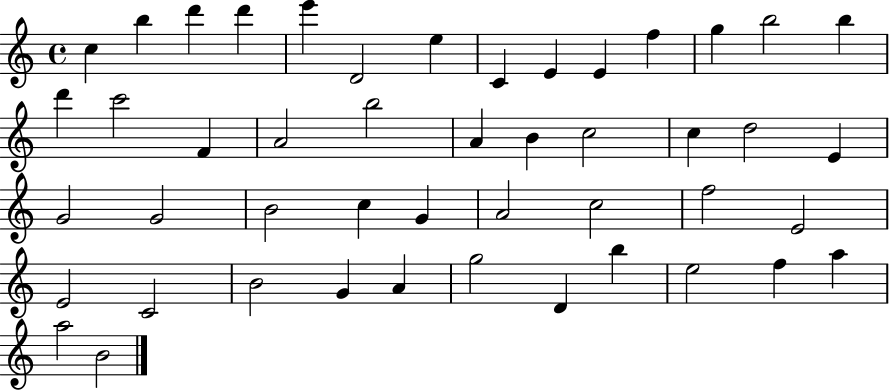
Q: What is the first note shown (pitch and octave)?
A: C5